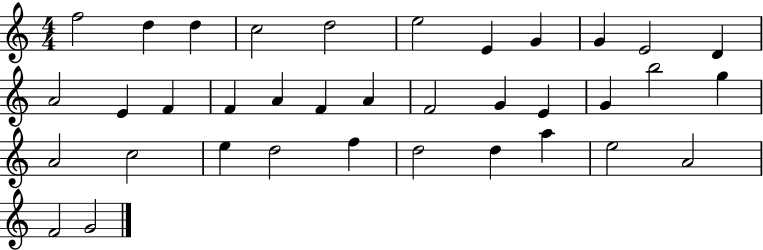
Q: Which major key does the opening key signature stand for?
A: C major